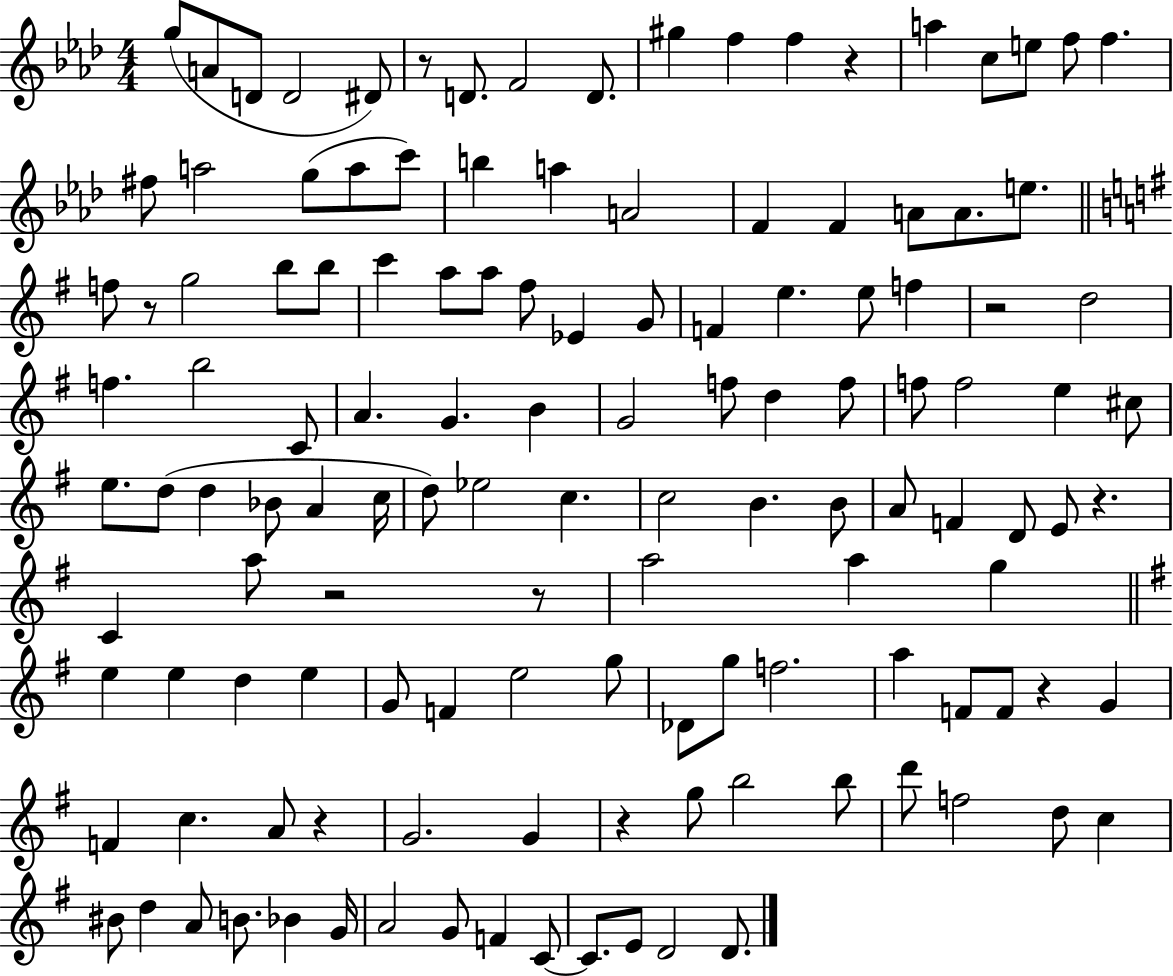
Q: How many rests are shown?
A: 10